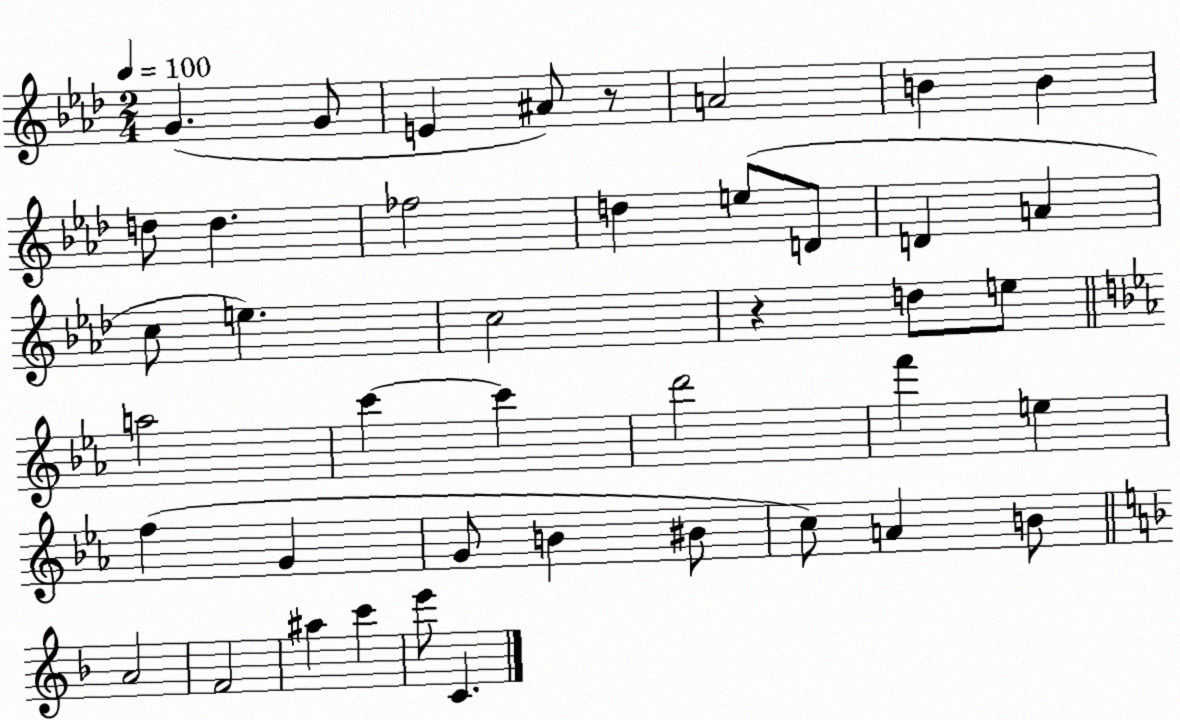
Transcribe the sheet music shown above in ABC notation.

X:1
T:
M:2/4
L:1/8
Q:1/4=100
K:Ab
(G3 G | =E2 ^A) z | =A4 | =B2 =B2 |
=d =d3 | _f4 | =d2 (=e =D | =D2 =A2 |
c =e3) | c4 | z2 =d =e ||
K:Eb
=a4 | c'2- c'2 | d'4 | f'2 =e2 |
(f2 G2 | G =B2 ^B | c) =A2 =B ||
K:F
A4 | F4 | ^a2 c'2 | e' C3 |]